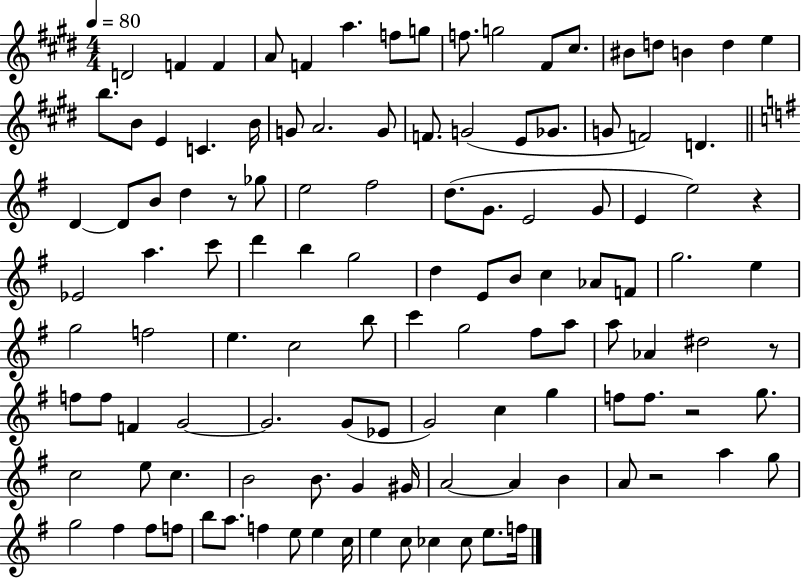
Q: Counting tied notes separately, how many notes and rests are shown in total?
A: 118